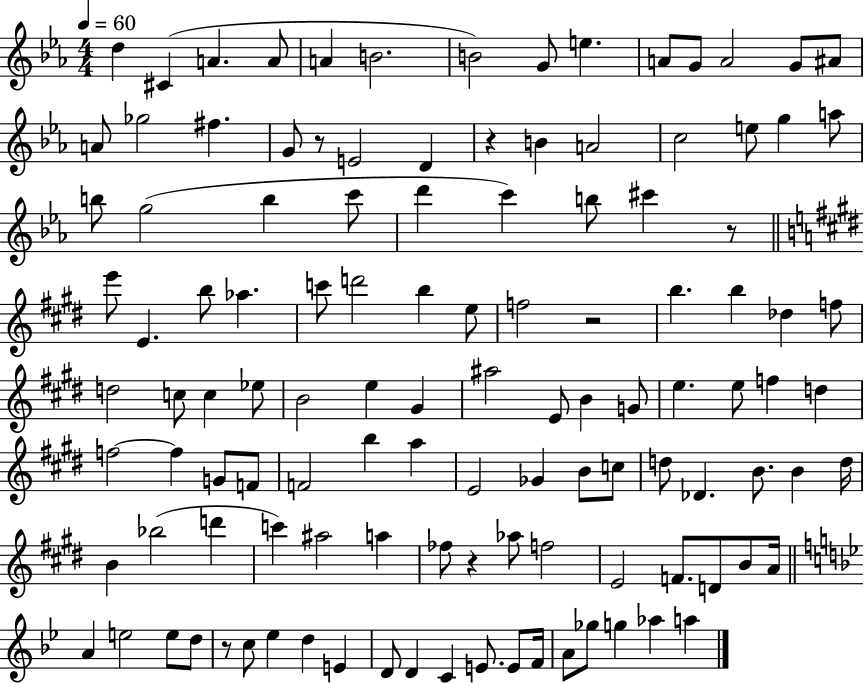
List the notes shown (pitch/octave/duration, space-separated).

D5/q C#4/q A4/q. A4/e A4/q B4/h. B4/h G4/e E5/q. A4/e G4/e A4/h G4/e A#4/e A4/e Gb5/h F#5/q. G4/e R/e E4/h D4/q R/q B4/q A4/h C5/h E5/e G5/q A5/e B5/e G5/h B5/q C6/e D6/q C6/q B5/e C#6/q R/e E6/e E4/q. B5/e Ab5/q. C6/e D6/h B5/q E5/e F5/h R/h B5/q. B5/q Db5/q F5/e D5/h C5/e C5/q Eb5/e B4/h E5/q G#4/q A#5/h E4/e B4/q G4/e E5/q. E5/e F5/q D5/q F5/h F5/q G4/e F4/e F4/h B5/q A5/q E4/h Gb4/q B4/e C5/e D5/e Db4/q. B4/e. B4/q D5/s B4/q Bb5/h D6/q C6/q A#5/h A5/q Fb5/e R/q Ab5/e F5/h E4/h F4/e. D4/e B4/e A4/s A4/q E5/h E5/e D5/e R/e C5/e Eb5/q D5/q E4/q D4/e D4/q C4/q E4/e. E4/e F4/s A4/e Gb5/e G5/q Ab5/q A5/q